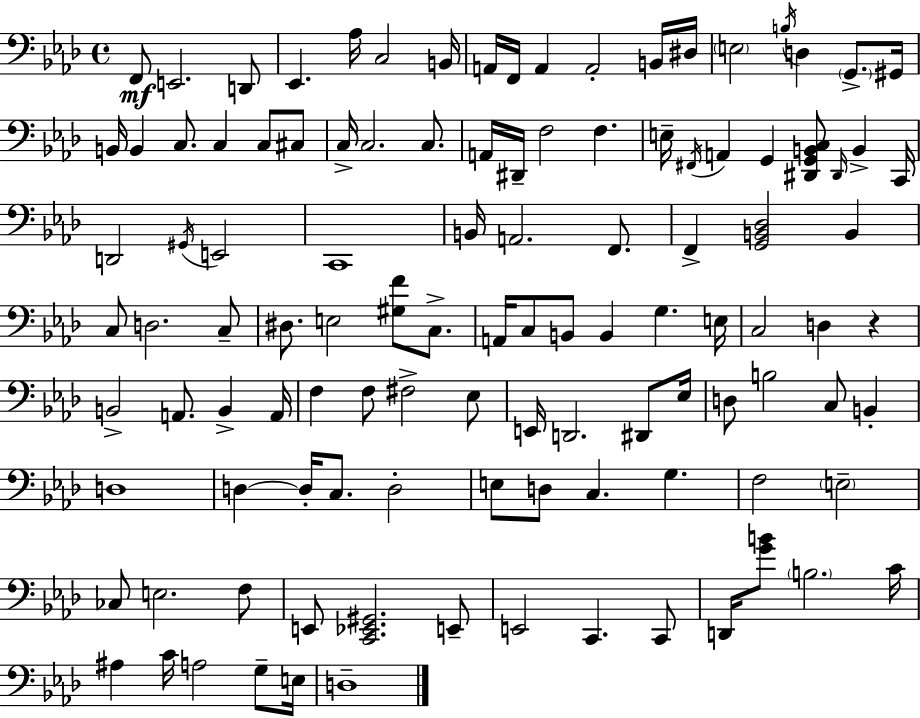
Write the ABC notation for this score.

X:1
T:
M:C
L:1/8
K:Ab clef=bass
!mf!F,, =E,,6 =D,, | E,,3 A,/2 C,4 =B,,/2 | =A,,/2 F,,/2 =A,,2 .=A,,4 =B,,/2 ^D,/2 | =E,4 {/=B,/2} =D,2 !accent!G,,3/2 ^G,,/2 |
=B,,/2 =B,,2 C,3/2 C,2 C, ^C, | !accent!C,/2 C,6 C,3/2 | =A,,/2 !tenuto!^D,,/2 F,4 F,3 | !tenuto!=E,/2 {/^F,,/2} =A,,2 G,,2 [^D,,G,,=B,,C,] {^D,,/2} !accent!=B,,2 C,,/2 |
=D,,4 {/^G,,/2} =E,,4 | C,,8 | =B,,/2 =A,,6 F,,3/2 | !accent!F,,2 [G,,=B,,D,]4 =B,,2 |
C, =D,6 !tenuto!C, | ^D,3/2 =E,4 [^G,F] !accent!C,3/2 | =A,,/2 C, =B,, =B,,2 G,3 =E,/2 | C,4 =D,2 z2 |
!accent!=B,,4 =A,,3/2 !accent!=B,,2 =A,,/2 | F,2 F, !accent!^F,4 E, | =E,,/2 =D,,6 ^D,, _E,/2 | =D, =B,4 C, .=B,,2 |
=D,8 | =D,2- .=D,/2 C,3/2 .=D,4 | =E, =D, C,3 G,3 | F,4 !tenuto!=E,4 |
_C, =E,6 F, | =E,, [C,,_E,,^G,,]6 !tenuto!=E,, | =E,,4 C,,3 C,, | =D,,/2 [G=B] =B,6 C/2 |
^A,2 C/2 =A,4 !tenuto!G, =E,/2 | !tenuto!=D,8 |]